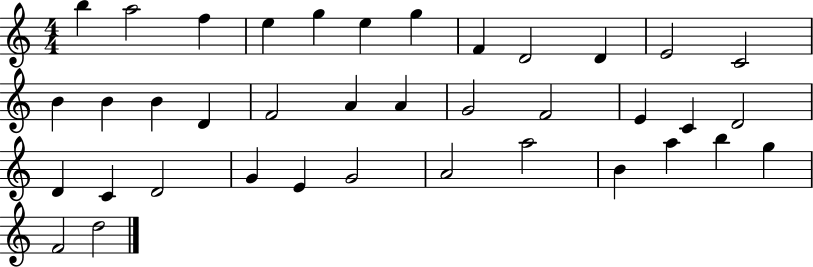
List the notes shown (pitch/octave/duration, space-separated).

B5/q A5/h F5/q E5/q G5/q E5/q G5/q F4/q D4/h D4/q E4/h C4/h B4/q B4/q B4/q D4/q F4/h A4/q A4/q G4/h F4/h E4/q C4/q D4/h D4/q C4/q D4/h G4/q E4/q G4/h A4/h A5/h B4/q A5/q B5/q G5/q F4/h D5/h